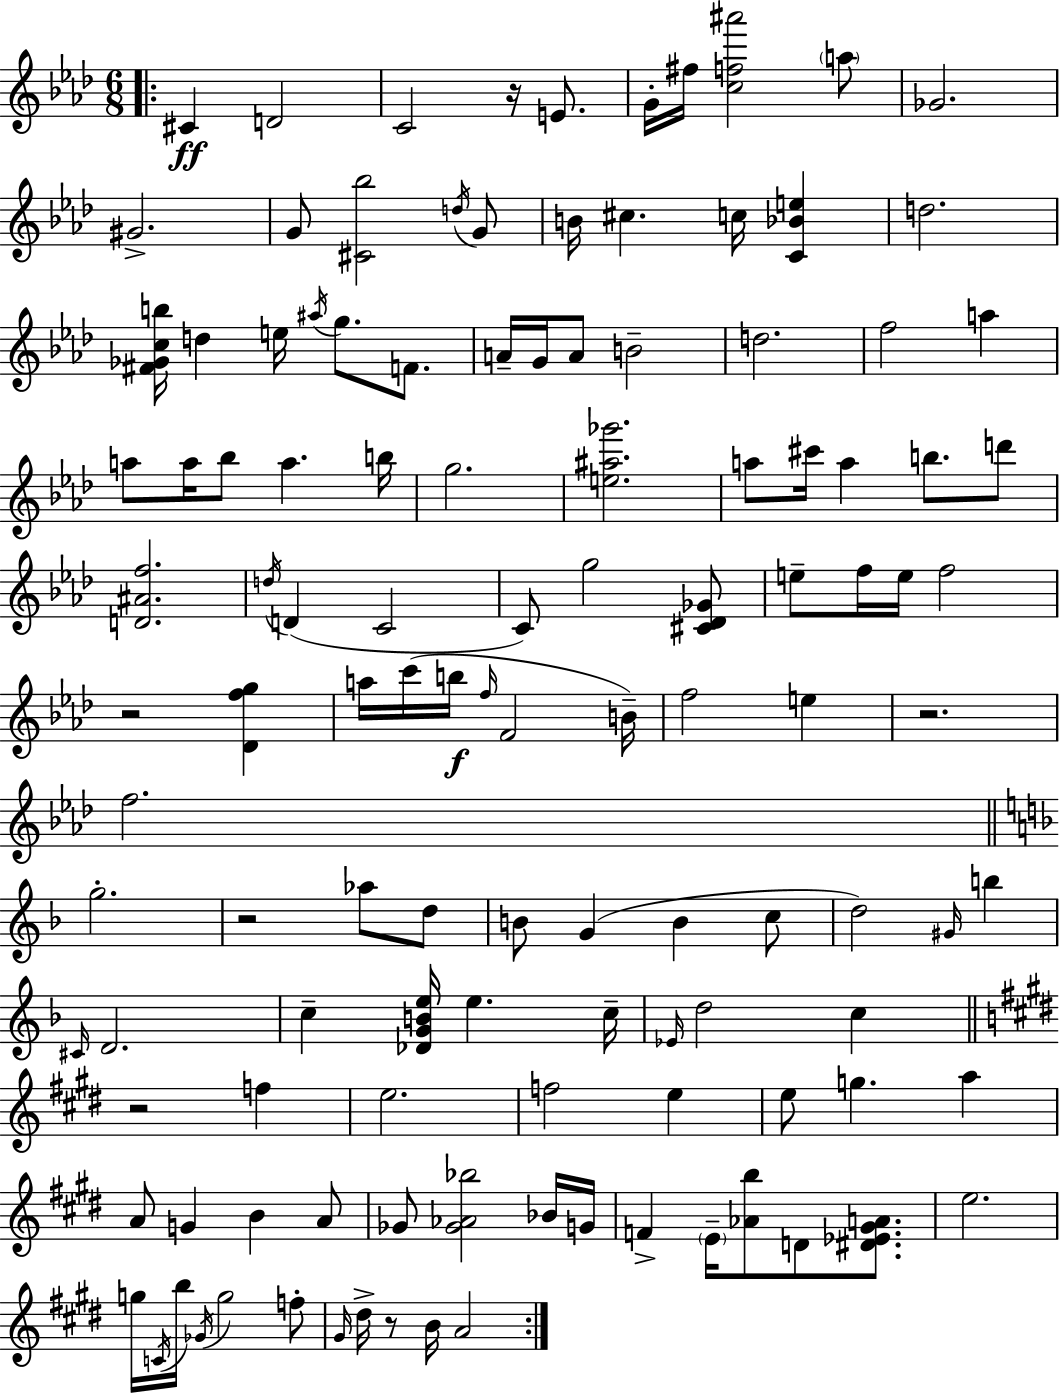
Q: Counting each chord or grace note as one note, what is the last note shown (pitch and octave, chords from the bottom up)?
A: A4